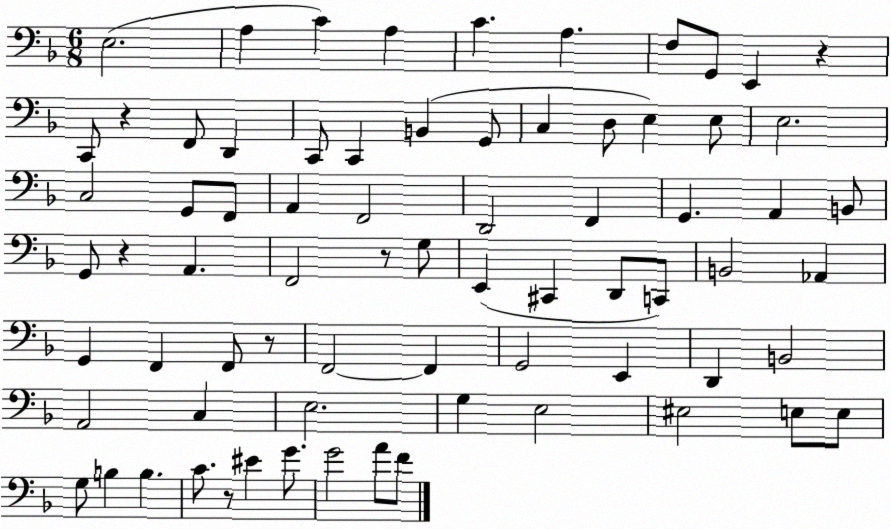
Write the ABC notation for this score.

X:1
T:
M:6/8
L:1/8
K:F clef=bass
(E,6 | A,2 C2) A,2 | C3 A,3 | F, G,, E,,2 z2 |
C,, z2 F,, D,,2 | C,, C,,2 (=B,,2 G,, | C,2 D, E,2) E, | E,6 |
C,4 G,, F,, | A,,2 F,,4 | D,,4 F,,2 | G,,3 A,,2 =B,, |
G,, z2 A,,3 | F,,4 z G, | (E,,2 ^C,,2 D,, =C,,) | =B,,4 _A,,2 |
G,,2 F,,2 F,, z | F,,4- F,,2 | G,,4 E,,2 | D,,2 =B,,4 |
A,,4 C,2 | E,6 | G,2 E,4 | ^E,4 =E, =E, |
G, =B,2 =B,3 | C3/2 z ^E2 G3/2 | G4 A F |]